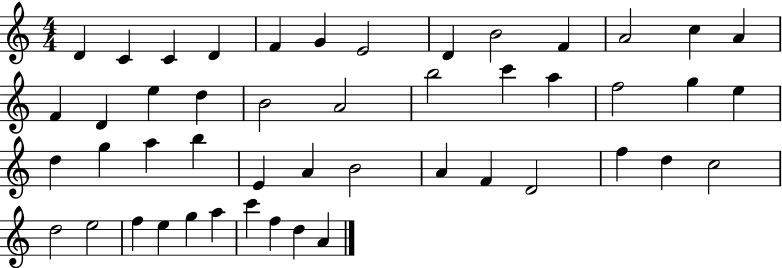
X:1
T:
M:4/4
L:1/8
K:C
D2 C2 C2 D2 | F2 G2 E4 | D2 B4 F2 | A4 c2 A2 |
F2 D2 e2 d2 | B4 A4 | b4 c'2 a2 | f4 g2 e2 |
d2 g2 a2 b2 | E2 A2 B4 | A2 F2 D4 | f2 d2 c4 |
d4 e4 | f2 e2 g2 a2 | c'2 f2 d2 A2 |]